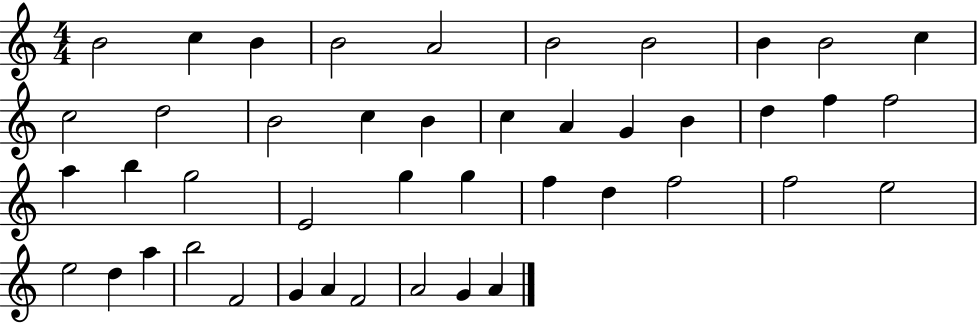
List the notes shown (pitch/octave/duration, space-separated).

B4/h C5/q B4/q B4/h A4/h B4/h B4/h B4/q B4/h C5/q C5/h D5/h B4/h C5/q B4/q C5/q A4/q G4/q B4/q D5/q F5/q F5/h A5/q B5/q G5/h E4/h G5/q G5/q F5/q D5/q F5/h F5/h E5/h E5/h D5/q A5/q B5/h F4/h G4/q A4/q F4/h A4/h G4/q A4/q